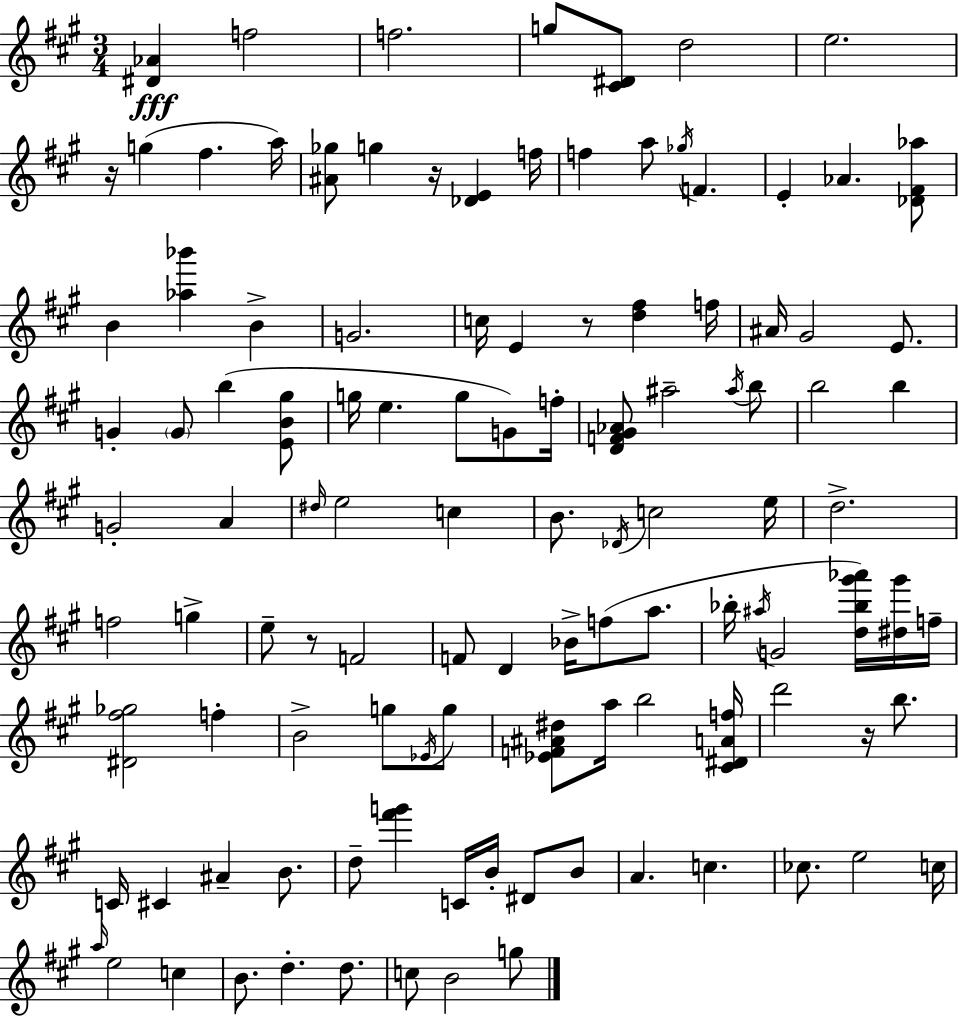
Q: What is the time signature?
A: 3/4